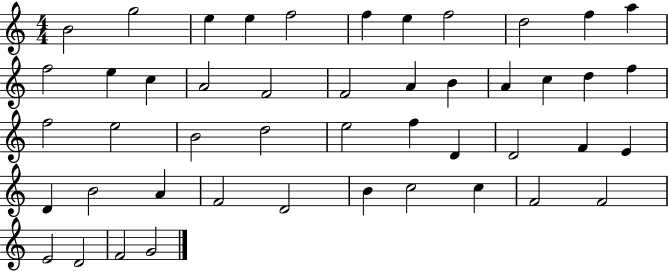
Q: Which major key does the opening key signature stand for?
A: C major